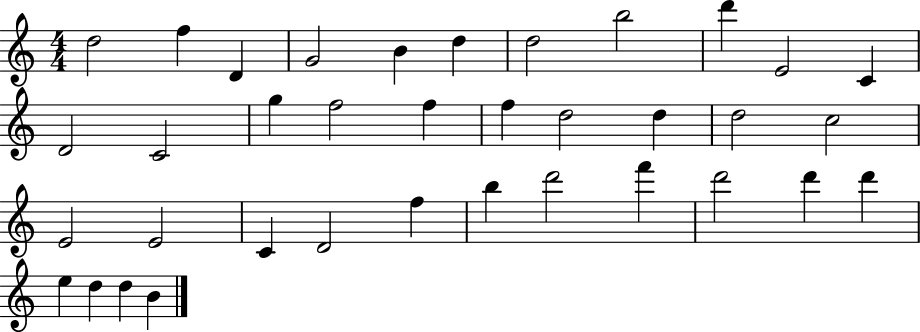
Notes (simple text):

D5/h F5/q D4/q G4/h B4/q D5/q D5/h B5/h D6/q E4/h C4/q D4/h C4/h G5/q F5/h F5/q F5/q D5/h D5/q D5/h C5/h E4/h E4/h C4/q D4/h F5/q B5/q D6/h F6/q D6/h D6/q D6/q E5/q D5/q D5/q B4/q